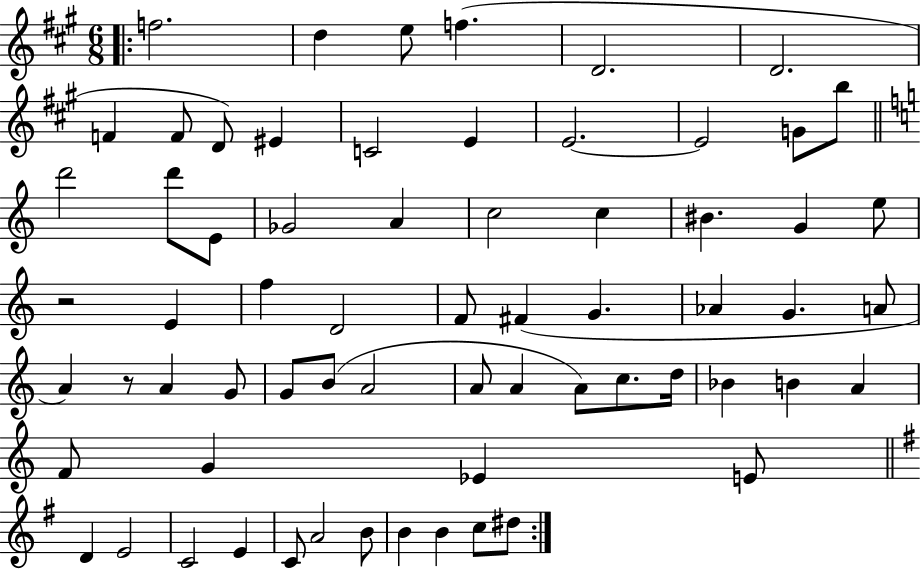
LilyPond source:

{
  \clef treble
  \numericTimeSignature
  \time 6/8
  \key a \major
  \repeat volta 2 { \bar ".|:" f''2. | d''4 e''8 f''4.( | d'2. | d'2. | \break f'4 f'8 d'8) eis'4 | c'2 e'4 | e'2.~ | e'2 g'8 b''8 | \break \bar "||" \break \key a \minor d'''2 d'''8 e'8 | ges'2 a'4 | c''2 c''4 | bis'4. g'4 e''8 | \break r2 e'4 | f''4 d'2 | f'8 fis'4( g'4. | aes'4 g'4. a'8 | \break a'4) r8 a'4 g'8 | g'8 b'8( a'2 | a'8 a'4 a'8) c''8. d''16 | bes'4 b'4 a'4 | \break f'8 g'4 ees'4 e'8 | \bar "||" \break \key g \major d'4 e'2 | c'2 e'4 | c'8 a'2 b'8 | b'4 b'4 c''8 dis''8 | \break }
}